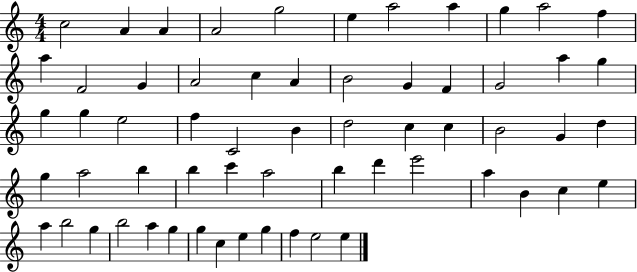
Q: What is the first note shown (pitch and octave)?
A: C5